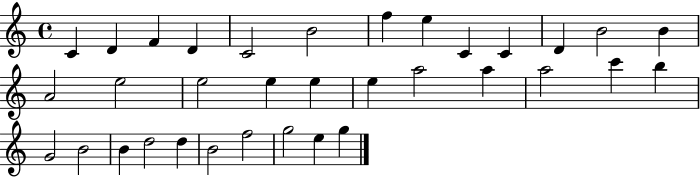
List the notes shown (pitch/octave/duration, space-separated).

C4/q D4/q F4/q D4/q C4/h B4/h F5/q E5/q C4/q C4/q D4/q B4/h B4/q A4/h E5/h E5/h E5/q E5/q E5/q A5/h A5/q A5/h C6/q B5/q G4/h B4/h B4/q D5/h D5/q B4/h F5/h G5/h E5/q G5/q